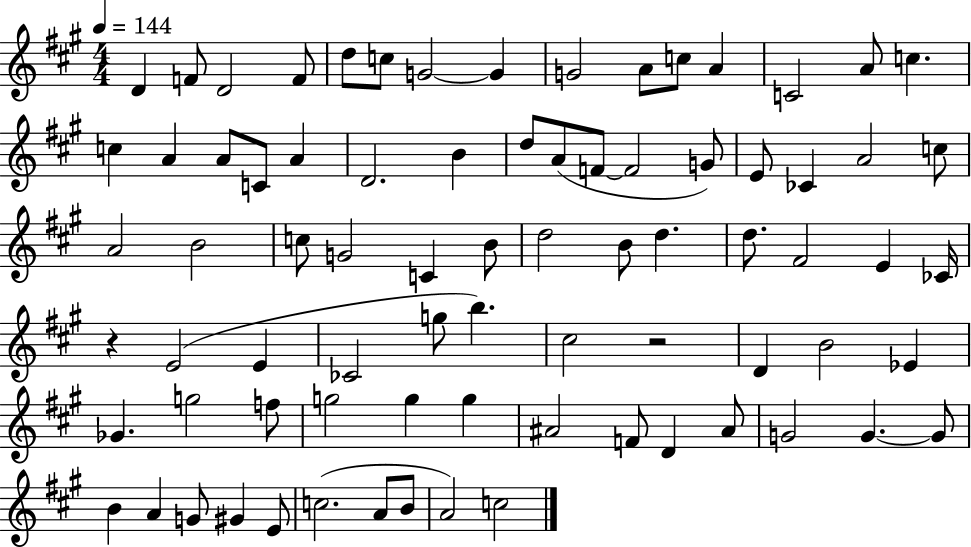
{
  \clef treble
  \numericTimeSignature
  \time 4/4
  \key a \major
  \tempo 4 = 144
  d'4 f'8 d'2 f'8 | d''8 c''8 g'2~ g'4 | g'2 a'8 c''8 a'4 | c'2 a'8 c''4. | \break c''4 a'4 a'8 c'8 a'4 | d'2. b'4 | d''8 a'8( f'8~ f'2 g'8) | e'8 ces'4 a'2 c''8 | \break a'2 b'2 | c''8 g'2 c'4 b'8 | d''2 b'8 d''4. | d''8. fis'2 e'4 ces'16 | \break r4 e'2( e'4 | ces'2 g''8 b''4.) | cis''2 r2 | d'4 b'2 ees'4 | \break ges'4. g''2 f''8 | g''2 g''4 g''4 | ais'2 f'8 d'4 ais'8 | g'2 g'4.~ g'8 | \break b'4 a'4 g'8 gis'4 e'8 | c''2.( a'8 b'8 | a'2) c''2 | \bar "|."
}